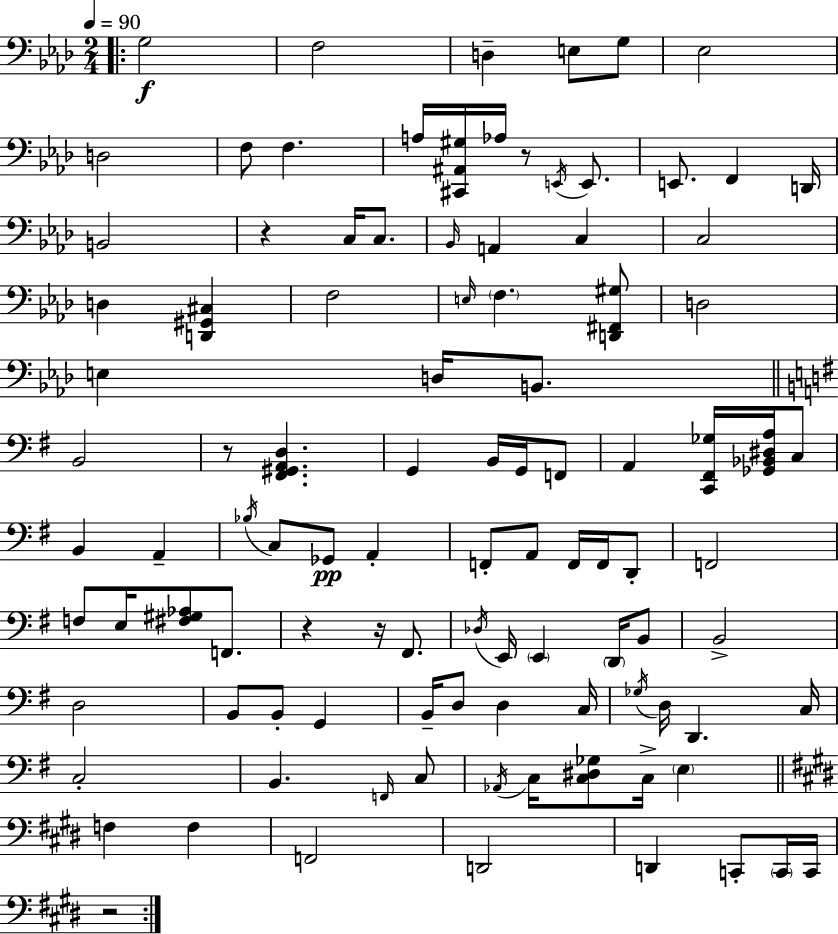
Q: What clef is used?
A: bass